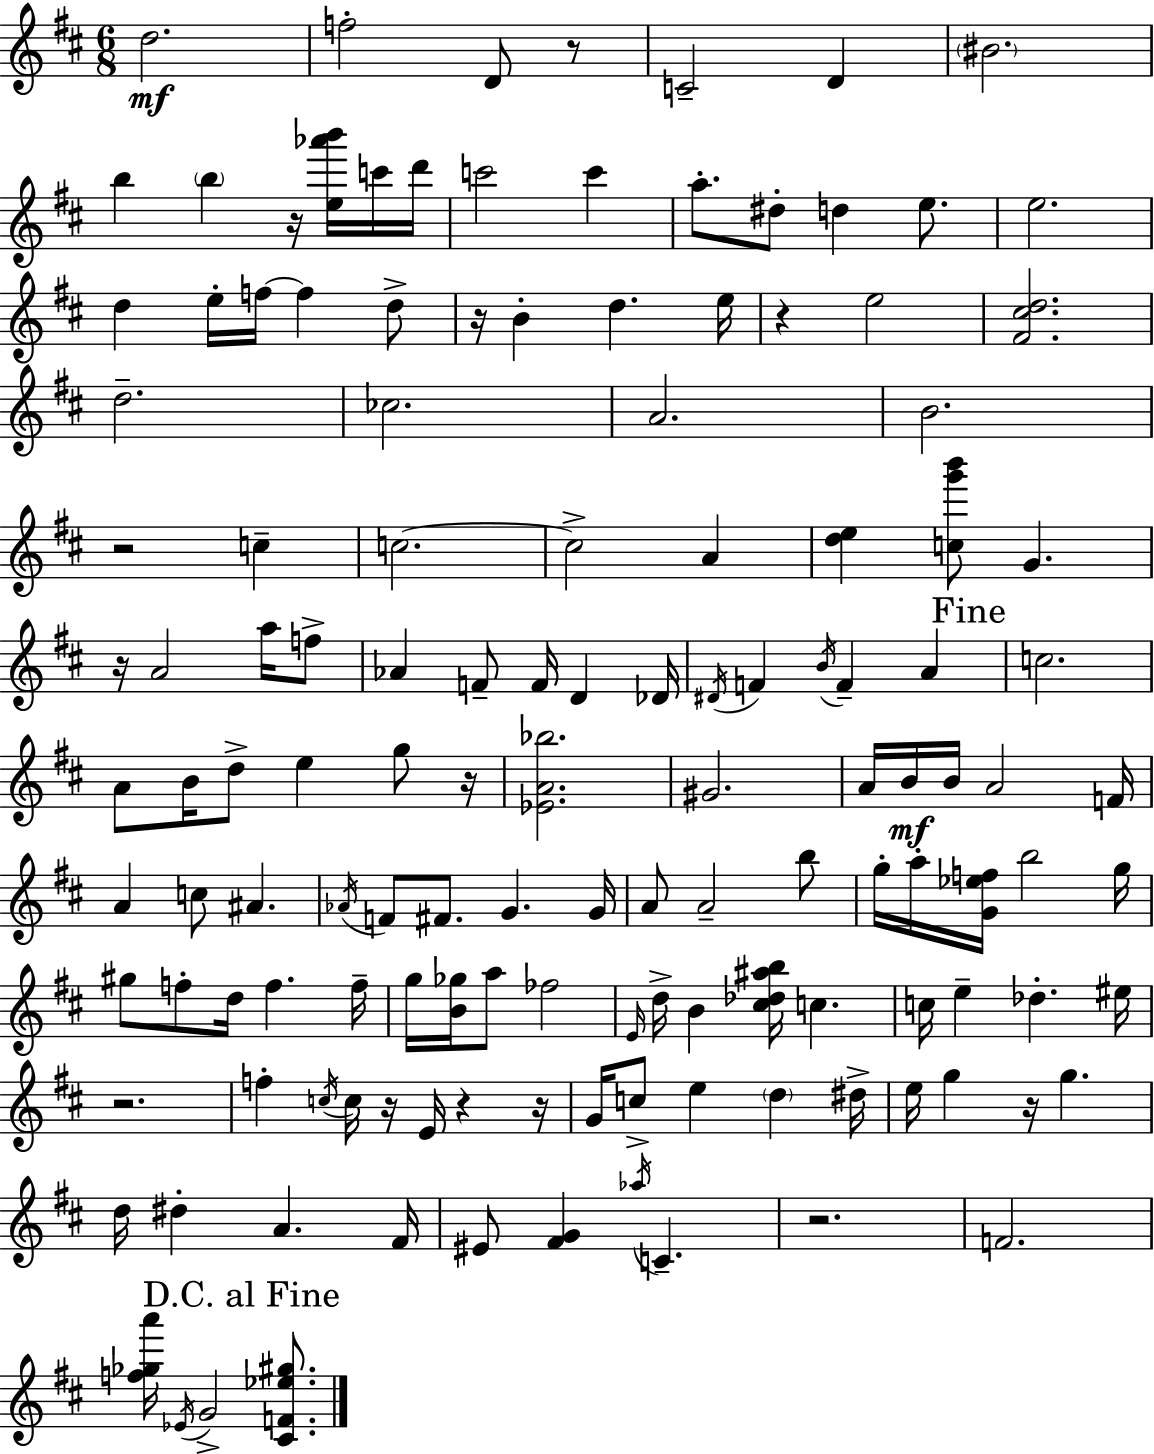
{
  \clef treble
  \numericTimeSignature
  \time 6/8
  \key d \major
  d''2.\mf | f''2-. d'8 r8 | c'2-- d'4 | \parenthesize bis'2. | \break b''4 \parenthesize b''4 r16 <e'' aes''' b'''>16 c'''16 d'''16 | c'''2 c'''4 | a''8.-. dis''8-. d''4 e''8. | e''2. | \break d''4 e''16-. f''16~ f''4 d''8-> | r16 b'4-. d''4. e''16 | r4 e''2 | <fis' cis'' d''>2. | \break d''2.-- | ces''2. | a'2. | b'2. | \break r2 c''4-- | c''2.~ | c''2-> a'4 | <d'' e''>4 <c'' g''' b'''>8 g'4. | \break r16 a'2 a''16 f''8-> | aes'4 f'8-- f'16 d'4 des'16 | \acciaccatura { dis'16 } f'4 \acciaccatura { b'16 } f'4-- a'4 | \once \override Score.RehearsalMark.break-visibility = #begin-of-line-invisible \once \override Score.RehearsalMark.self-alignment-X = #RIGHT \mark "Fine" c''2. | \break a'8 b'16 d''8-> e''4 g''8 r16 | <ees' a' bes''>2. | gis'2. | a'16 b'16\mf b'16 a'2 f'16 | \break a'4 c''8 ais'4. | \acciaccatura { aes'16 } f'8 fis'8. g'4. g'16 | a'8 a'2-- b''8 | g''16-. a''16-. <g' ees'' f''>16 b''2 g''16 | \break gis''8 f''8-. d''16 f''4. f''16-- | g''16 <b' ges''>16 a''8 fes''2 | \grace { e'16 } d''16-> b'4 <cis'' des'' ais'' b''>16 c''4. | c''16 e''4-- des''4.-. eis''16 | \break r2. | f''4-. \acciaccatura { c''16 } c''16 r16 e'16 r4 r16 | g'16 c''8-> e''4 \parenthesize d''4 dis''16-> | e''16 g''4 r16 g''4. | \break d''16 dis''4-. a'4. fis'16 | eis'8 <fis' g'>4 \acciaccatura { aes''16 } c'4.-- | r2. | f'2. | \break <f'' ges'' a'''>16 \acciaccatura { ees'16 } g'2-> <cis' f' ees'' gis''>8. | \once \override Score.RehearsalMark.break-visibility = #begin-of-line-invisible \once \override Score.RehearsalMark.self-alignment-X = #RIGHT \mark "D.C. al Fine" \bar "|."
}